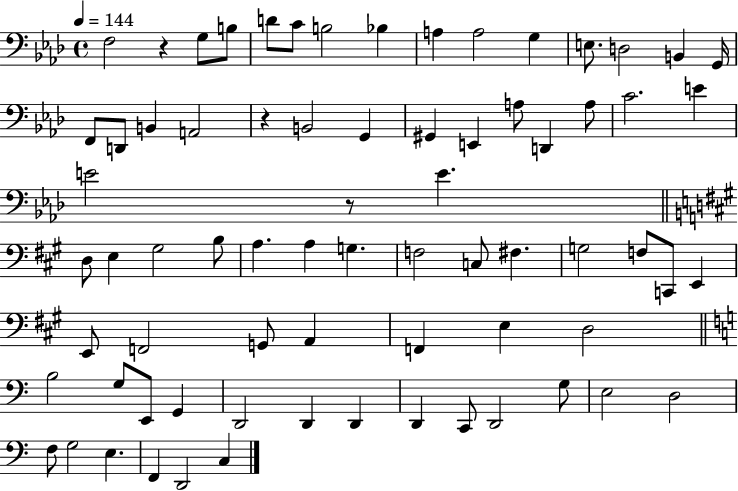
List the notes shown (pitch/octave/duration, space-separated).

F3/h R/q G3/e B3/e D4/e C4/e B3/h Bb3/q A3/q A3/h G3/q E3/e. D3/h B2/q G2/s F2/e D2/e B2/q A2/h R/q B2/h G2/q G#2/q E2/q A3/e D2/q A3/e C4/h. E4/q E4/h R/e E4/q. D3/e E3/q G#3/h B3/e A3/q. A3/q G3/q. F3/h C3/e F#3/q. G3/h F3/e C2/e E2/q E2/e F2/h G2/e A2/q F2/q E3/q D3/h B3/h G3/e E2/e G2/q D2/h D2/q D2/q D2/q C2/e D2/h G3/e E3/h D3/h F3/e G3/h E3/q. F2/q D2/h C3/q